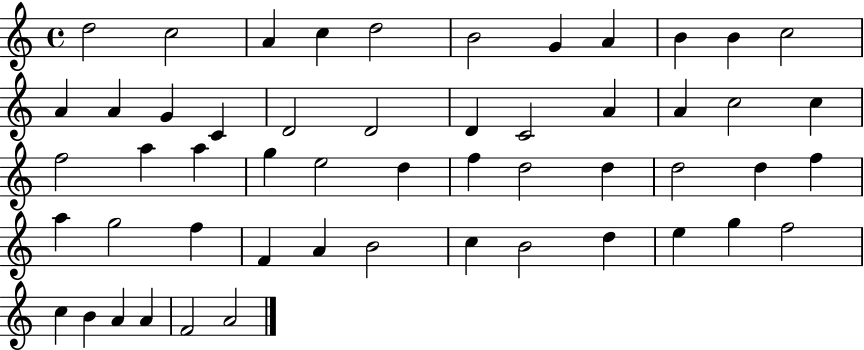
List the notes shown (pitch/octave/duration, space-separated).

D5/h C5/h A4/q C5/q D5/h B4/h G4/q A4/q B4/q B4/q C5/h A4/q A4/q G4/q C4/q D4/h D4/h D4/q C4/h A4/q A4/q C5/h C5/q F5/h A5/q A5/q G5/q E5/h D5/q F5/q D5/h D5/q D5/h D5/q F5/q A5/q G5/h F5/q F4/q A4/q B4/h C5/q B4/h D5/q E5/q G5/q F5/h C5/q B4/q A4/q A4/q F4/h A4/h